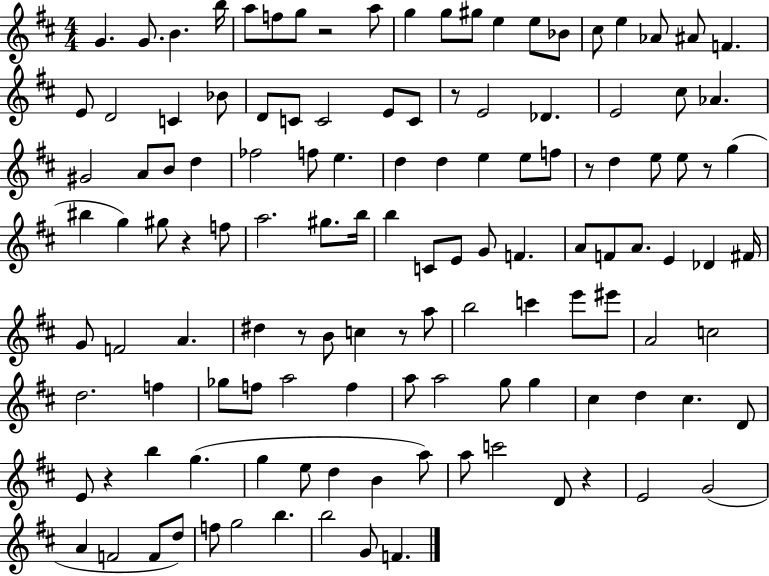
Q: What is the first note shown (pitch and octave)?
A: G4